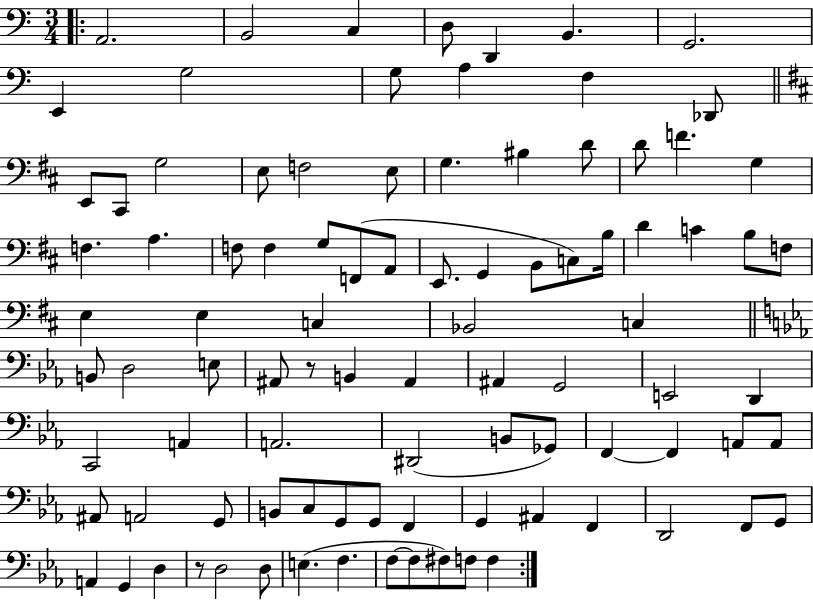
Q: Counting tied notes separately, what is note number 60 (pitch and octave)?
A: D#2